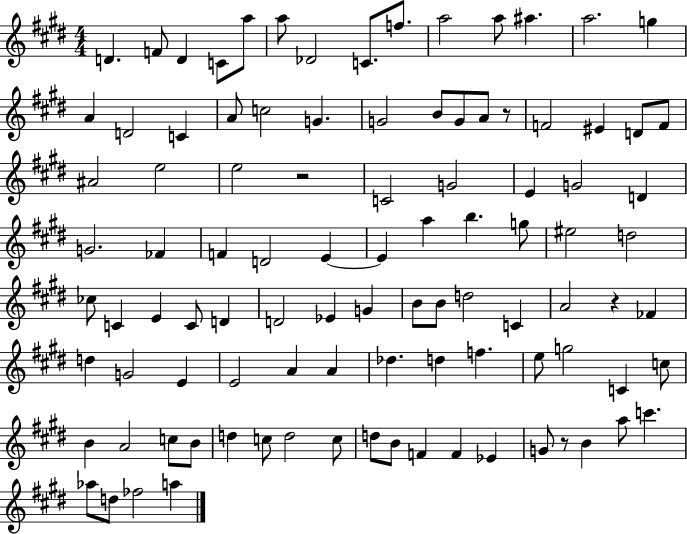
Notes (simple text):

D4/q. F4/e D4/q C4/e A5/e A5/e Db4/h C4/e. F5/e. A5/h A5/e A#5/q. A5/h. G5/q A4/q D4/h C4/q A4/e C5/h G4/q. G4/h B4/e G4/e A4/e R/e F4/h E#4/q D4/e F4/e A#4/h E5/h E5/h R/h C4/h G4/h E4/q G4/h D4/q G4/h. Fb4/q F4/q D4/h E4/q E4/q A5/q B5/q. G5/e E#5/h D5/h Cb5/e C4/q E4/q C4/e D4/q D4/h Eb4/q G4/q B4/e B4/e D5/h C4/q A4/h R/q Fb4/q D5/q G4/h E4/q E4/h A4/q A4/q Db5/q. D5/q F5/q. E5/e G5/h C4/q C5/e B4/q A4/h C5/e B4/e D5/q C5/e D5/h C5/e D5/e B4/e F4/q F4/q Eb4/q G4/e R/e B4/q A5/e C6/q. Ab5/e D5/e Fb5/h A5/q